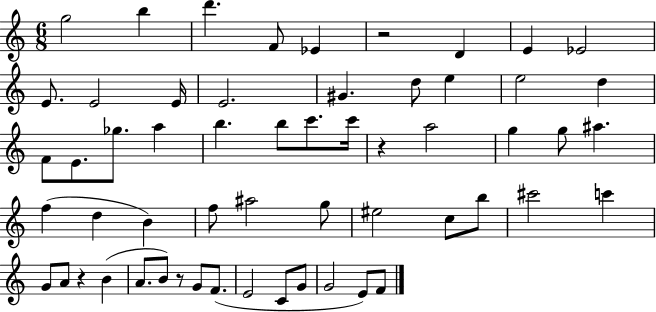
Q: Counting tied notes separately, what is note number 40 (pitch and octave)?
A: C6